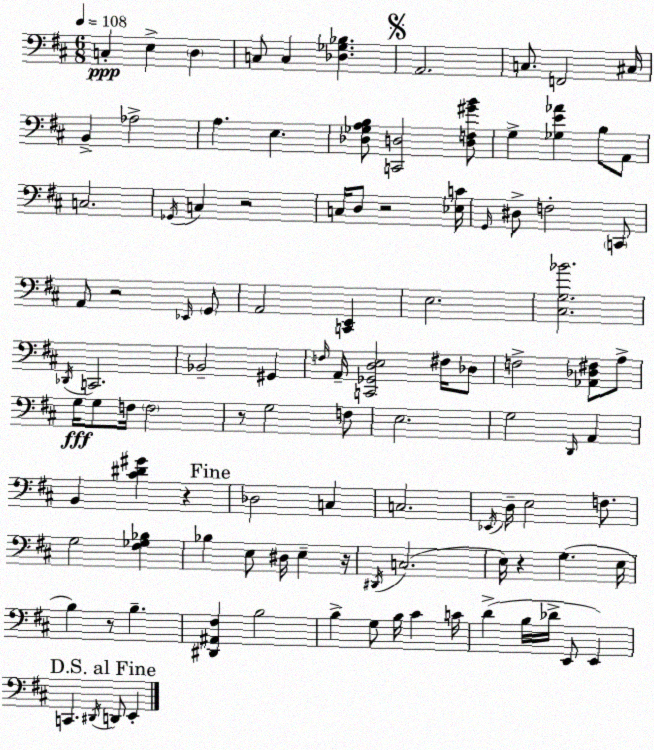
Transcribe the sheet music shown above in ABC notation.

X:1
T:
M:6/8
L:1/8
Q:1/4=108
K:D clef=bass
!ppp!.=C,2 !accent!E,2 D,2 | =C, =C,2 [_D,_G,_B,]3 !segno!| A,,6 | =C,3/2 =F,,4 ^C,/2 |
!accent!B,,2 !accent!_A,4 | A,3 E,3 | [_D,_G,A,B,] [=C,,=D,]4 [=D,=F,^GB] | !accent!G,2 [_G,E_A]2 B, =A,, |
=C,6 | {/_G,,/2} =C,2 z4 | =C,/2 D, z4 [_E,=C]/2 | {G,,/2} !accent!^D, .=F,4 =C,, |
A,, z4 {_E,,/2} G,, | A,,4 [=C,,E,,]2 | E,6 | [C,G,_B]6 |
{/_D,,/2} =C,,6 | !tenuto!_B,,4 ^G,,2 | {=F,/2} !tenuto!A,,/2 [=C,,_G,,D,E,]4 ^F,/2 _D, | !accent!=F,4 [_A,,_D,^F,] !accent!=A, |
!fff!G,/2 G, =F,/2 =F,4 | z G,4 =F, | E,6 | G,4 {D,,/2} A,,2 |
B,,2 [C^D^G]2 z2 "^Fine"| _D,4 =C,2 | =C,6 | {/_E,,/2} !tenuto!D,/2 =E,4 =F,3/2 |
G,4 [F,_G,_B,]2 | _B,2 E, ^D,/2 !tenuto!E,2 z/2 | {/^D,,/2} (=C,6 | E,/2) z2 (G,3 E,/2 |
B,2) z !tenuto!B,3 | [^D,,^A,,F,]2 B,4 | !accent!B,2 G, B,/2 C2 =C/2 | (!accent!D2 B,/2 !accent!_D/2 E,, E,,2) |
=C,,3 {/^D,,/2} =D,, .E,,2 "^D.S. al Fine"|]